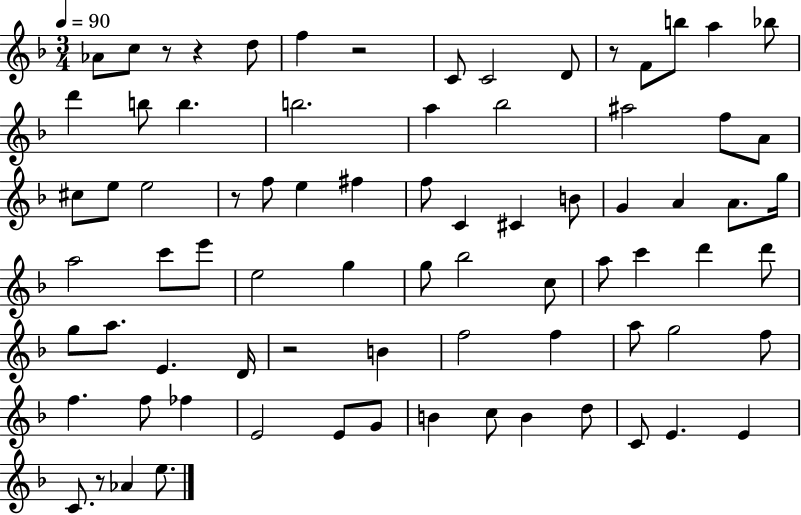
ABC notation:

X:1
T:
M:3/4
L:1/8
Q:1/4=90
K:F
_A c z z2 d | f2 z4 | C C4 D | z F =b a2 _b |
d'2 =b =b3 | =b6 | a2 b4 | ^a4 f =A |
^c e e4 | z f e2 ^f2 | f C2 ^C2 =B | G2 A2 A3/2 g/2 |
a4 c' e' | e4 g2 | g b4 c | a c'2 d'2 d' |
g a3/2 E3 D/2 | z4 =B2 | f4 f2 | a g4 f |
f3 f _f2 | E4 E G | =B2 c =B2 d | C E3 E2 |
C3/2 z _A2 e3/2 |]